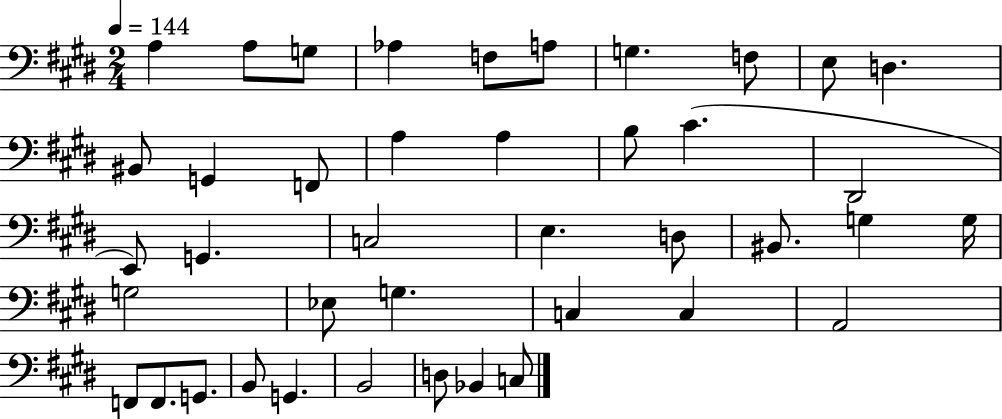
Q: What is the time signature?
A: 2/4